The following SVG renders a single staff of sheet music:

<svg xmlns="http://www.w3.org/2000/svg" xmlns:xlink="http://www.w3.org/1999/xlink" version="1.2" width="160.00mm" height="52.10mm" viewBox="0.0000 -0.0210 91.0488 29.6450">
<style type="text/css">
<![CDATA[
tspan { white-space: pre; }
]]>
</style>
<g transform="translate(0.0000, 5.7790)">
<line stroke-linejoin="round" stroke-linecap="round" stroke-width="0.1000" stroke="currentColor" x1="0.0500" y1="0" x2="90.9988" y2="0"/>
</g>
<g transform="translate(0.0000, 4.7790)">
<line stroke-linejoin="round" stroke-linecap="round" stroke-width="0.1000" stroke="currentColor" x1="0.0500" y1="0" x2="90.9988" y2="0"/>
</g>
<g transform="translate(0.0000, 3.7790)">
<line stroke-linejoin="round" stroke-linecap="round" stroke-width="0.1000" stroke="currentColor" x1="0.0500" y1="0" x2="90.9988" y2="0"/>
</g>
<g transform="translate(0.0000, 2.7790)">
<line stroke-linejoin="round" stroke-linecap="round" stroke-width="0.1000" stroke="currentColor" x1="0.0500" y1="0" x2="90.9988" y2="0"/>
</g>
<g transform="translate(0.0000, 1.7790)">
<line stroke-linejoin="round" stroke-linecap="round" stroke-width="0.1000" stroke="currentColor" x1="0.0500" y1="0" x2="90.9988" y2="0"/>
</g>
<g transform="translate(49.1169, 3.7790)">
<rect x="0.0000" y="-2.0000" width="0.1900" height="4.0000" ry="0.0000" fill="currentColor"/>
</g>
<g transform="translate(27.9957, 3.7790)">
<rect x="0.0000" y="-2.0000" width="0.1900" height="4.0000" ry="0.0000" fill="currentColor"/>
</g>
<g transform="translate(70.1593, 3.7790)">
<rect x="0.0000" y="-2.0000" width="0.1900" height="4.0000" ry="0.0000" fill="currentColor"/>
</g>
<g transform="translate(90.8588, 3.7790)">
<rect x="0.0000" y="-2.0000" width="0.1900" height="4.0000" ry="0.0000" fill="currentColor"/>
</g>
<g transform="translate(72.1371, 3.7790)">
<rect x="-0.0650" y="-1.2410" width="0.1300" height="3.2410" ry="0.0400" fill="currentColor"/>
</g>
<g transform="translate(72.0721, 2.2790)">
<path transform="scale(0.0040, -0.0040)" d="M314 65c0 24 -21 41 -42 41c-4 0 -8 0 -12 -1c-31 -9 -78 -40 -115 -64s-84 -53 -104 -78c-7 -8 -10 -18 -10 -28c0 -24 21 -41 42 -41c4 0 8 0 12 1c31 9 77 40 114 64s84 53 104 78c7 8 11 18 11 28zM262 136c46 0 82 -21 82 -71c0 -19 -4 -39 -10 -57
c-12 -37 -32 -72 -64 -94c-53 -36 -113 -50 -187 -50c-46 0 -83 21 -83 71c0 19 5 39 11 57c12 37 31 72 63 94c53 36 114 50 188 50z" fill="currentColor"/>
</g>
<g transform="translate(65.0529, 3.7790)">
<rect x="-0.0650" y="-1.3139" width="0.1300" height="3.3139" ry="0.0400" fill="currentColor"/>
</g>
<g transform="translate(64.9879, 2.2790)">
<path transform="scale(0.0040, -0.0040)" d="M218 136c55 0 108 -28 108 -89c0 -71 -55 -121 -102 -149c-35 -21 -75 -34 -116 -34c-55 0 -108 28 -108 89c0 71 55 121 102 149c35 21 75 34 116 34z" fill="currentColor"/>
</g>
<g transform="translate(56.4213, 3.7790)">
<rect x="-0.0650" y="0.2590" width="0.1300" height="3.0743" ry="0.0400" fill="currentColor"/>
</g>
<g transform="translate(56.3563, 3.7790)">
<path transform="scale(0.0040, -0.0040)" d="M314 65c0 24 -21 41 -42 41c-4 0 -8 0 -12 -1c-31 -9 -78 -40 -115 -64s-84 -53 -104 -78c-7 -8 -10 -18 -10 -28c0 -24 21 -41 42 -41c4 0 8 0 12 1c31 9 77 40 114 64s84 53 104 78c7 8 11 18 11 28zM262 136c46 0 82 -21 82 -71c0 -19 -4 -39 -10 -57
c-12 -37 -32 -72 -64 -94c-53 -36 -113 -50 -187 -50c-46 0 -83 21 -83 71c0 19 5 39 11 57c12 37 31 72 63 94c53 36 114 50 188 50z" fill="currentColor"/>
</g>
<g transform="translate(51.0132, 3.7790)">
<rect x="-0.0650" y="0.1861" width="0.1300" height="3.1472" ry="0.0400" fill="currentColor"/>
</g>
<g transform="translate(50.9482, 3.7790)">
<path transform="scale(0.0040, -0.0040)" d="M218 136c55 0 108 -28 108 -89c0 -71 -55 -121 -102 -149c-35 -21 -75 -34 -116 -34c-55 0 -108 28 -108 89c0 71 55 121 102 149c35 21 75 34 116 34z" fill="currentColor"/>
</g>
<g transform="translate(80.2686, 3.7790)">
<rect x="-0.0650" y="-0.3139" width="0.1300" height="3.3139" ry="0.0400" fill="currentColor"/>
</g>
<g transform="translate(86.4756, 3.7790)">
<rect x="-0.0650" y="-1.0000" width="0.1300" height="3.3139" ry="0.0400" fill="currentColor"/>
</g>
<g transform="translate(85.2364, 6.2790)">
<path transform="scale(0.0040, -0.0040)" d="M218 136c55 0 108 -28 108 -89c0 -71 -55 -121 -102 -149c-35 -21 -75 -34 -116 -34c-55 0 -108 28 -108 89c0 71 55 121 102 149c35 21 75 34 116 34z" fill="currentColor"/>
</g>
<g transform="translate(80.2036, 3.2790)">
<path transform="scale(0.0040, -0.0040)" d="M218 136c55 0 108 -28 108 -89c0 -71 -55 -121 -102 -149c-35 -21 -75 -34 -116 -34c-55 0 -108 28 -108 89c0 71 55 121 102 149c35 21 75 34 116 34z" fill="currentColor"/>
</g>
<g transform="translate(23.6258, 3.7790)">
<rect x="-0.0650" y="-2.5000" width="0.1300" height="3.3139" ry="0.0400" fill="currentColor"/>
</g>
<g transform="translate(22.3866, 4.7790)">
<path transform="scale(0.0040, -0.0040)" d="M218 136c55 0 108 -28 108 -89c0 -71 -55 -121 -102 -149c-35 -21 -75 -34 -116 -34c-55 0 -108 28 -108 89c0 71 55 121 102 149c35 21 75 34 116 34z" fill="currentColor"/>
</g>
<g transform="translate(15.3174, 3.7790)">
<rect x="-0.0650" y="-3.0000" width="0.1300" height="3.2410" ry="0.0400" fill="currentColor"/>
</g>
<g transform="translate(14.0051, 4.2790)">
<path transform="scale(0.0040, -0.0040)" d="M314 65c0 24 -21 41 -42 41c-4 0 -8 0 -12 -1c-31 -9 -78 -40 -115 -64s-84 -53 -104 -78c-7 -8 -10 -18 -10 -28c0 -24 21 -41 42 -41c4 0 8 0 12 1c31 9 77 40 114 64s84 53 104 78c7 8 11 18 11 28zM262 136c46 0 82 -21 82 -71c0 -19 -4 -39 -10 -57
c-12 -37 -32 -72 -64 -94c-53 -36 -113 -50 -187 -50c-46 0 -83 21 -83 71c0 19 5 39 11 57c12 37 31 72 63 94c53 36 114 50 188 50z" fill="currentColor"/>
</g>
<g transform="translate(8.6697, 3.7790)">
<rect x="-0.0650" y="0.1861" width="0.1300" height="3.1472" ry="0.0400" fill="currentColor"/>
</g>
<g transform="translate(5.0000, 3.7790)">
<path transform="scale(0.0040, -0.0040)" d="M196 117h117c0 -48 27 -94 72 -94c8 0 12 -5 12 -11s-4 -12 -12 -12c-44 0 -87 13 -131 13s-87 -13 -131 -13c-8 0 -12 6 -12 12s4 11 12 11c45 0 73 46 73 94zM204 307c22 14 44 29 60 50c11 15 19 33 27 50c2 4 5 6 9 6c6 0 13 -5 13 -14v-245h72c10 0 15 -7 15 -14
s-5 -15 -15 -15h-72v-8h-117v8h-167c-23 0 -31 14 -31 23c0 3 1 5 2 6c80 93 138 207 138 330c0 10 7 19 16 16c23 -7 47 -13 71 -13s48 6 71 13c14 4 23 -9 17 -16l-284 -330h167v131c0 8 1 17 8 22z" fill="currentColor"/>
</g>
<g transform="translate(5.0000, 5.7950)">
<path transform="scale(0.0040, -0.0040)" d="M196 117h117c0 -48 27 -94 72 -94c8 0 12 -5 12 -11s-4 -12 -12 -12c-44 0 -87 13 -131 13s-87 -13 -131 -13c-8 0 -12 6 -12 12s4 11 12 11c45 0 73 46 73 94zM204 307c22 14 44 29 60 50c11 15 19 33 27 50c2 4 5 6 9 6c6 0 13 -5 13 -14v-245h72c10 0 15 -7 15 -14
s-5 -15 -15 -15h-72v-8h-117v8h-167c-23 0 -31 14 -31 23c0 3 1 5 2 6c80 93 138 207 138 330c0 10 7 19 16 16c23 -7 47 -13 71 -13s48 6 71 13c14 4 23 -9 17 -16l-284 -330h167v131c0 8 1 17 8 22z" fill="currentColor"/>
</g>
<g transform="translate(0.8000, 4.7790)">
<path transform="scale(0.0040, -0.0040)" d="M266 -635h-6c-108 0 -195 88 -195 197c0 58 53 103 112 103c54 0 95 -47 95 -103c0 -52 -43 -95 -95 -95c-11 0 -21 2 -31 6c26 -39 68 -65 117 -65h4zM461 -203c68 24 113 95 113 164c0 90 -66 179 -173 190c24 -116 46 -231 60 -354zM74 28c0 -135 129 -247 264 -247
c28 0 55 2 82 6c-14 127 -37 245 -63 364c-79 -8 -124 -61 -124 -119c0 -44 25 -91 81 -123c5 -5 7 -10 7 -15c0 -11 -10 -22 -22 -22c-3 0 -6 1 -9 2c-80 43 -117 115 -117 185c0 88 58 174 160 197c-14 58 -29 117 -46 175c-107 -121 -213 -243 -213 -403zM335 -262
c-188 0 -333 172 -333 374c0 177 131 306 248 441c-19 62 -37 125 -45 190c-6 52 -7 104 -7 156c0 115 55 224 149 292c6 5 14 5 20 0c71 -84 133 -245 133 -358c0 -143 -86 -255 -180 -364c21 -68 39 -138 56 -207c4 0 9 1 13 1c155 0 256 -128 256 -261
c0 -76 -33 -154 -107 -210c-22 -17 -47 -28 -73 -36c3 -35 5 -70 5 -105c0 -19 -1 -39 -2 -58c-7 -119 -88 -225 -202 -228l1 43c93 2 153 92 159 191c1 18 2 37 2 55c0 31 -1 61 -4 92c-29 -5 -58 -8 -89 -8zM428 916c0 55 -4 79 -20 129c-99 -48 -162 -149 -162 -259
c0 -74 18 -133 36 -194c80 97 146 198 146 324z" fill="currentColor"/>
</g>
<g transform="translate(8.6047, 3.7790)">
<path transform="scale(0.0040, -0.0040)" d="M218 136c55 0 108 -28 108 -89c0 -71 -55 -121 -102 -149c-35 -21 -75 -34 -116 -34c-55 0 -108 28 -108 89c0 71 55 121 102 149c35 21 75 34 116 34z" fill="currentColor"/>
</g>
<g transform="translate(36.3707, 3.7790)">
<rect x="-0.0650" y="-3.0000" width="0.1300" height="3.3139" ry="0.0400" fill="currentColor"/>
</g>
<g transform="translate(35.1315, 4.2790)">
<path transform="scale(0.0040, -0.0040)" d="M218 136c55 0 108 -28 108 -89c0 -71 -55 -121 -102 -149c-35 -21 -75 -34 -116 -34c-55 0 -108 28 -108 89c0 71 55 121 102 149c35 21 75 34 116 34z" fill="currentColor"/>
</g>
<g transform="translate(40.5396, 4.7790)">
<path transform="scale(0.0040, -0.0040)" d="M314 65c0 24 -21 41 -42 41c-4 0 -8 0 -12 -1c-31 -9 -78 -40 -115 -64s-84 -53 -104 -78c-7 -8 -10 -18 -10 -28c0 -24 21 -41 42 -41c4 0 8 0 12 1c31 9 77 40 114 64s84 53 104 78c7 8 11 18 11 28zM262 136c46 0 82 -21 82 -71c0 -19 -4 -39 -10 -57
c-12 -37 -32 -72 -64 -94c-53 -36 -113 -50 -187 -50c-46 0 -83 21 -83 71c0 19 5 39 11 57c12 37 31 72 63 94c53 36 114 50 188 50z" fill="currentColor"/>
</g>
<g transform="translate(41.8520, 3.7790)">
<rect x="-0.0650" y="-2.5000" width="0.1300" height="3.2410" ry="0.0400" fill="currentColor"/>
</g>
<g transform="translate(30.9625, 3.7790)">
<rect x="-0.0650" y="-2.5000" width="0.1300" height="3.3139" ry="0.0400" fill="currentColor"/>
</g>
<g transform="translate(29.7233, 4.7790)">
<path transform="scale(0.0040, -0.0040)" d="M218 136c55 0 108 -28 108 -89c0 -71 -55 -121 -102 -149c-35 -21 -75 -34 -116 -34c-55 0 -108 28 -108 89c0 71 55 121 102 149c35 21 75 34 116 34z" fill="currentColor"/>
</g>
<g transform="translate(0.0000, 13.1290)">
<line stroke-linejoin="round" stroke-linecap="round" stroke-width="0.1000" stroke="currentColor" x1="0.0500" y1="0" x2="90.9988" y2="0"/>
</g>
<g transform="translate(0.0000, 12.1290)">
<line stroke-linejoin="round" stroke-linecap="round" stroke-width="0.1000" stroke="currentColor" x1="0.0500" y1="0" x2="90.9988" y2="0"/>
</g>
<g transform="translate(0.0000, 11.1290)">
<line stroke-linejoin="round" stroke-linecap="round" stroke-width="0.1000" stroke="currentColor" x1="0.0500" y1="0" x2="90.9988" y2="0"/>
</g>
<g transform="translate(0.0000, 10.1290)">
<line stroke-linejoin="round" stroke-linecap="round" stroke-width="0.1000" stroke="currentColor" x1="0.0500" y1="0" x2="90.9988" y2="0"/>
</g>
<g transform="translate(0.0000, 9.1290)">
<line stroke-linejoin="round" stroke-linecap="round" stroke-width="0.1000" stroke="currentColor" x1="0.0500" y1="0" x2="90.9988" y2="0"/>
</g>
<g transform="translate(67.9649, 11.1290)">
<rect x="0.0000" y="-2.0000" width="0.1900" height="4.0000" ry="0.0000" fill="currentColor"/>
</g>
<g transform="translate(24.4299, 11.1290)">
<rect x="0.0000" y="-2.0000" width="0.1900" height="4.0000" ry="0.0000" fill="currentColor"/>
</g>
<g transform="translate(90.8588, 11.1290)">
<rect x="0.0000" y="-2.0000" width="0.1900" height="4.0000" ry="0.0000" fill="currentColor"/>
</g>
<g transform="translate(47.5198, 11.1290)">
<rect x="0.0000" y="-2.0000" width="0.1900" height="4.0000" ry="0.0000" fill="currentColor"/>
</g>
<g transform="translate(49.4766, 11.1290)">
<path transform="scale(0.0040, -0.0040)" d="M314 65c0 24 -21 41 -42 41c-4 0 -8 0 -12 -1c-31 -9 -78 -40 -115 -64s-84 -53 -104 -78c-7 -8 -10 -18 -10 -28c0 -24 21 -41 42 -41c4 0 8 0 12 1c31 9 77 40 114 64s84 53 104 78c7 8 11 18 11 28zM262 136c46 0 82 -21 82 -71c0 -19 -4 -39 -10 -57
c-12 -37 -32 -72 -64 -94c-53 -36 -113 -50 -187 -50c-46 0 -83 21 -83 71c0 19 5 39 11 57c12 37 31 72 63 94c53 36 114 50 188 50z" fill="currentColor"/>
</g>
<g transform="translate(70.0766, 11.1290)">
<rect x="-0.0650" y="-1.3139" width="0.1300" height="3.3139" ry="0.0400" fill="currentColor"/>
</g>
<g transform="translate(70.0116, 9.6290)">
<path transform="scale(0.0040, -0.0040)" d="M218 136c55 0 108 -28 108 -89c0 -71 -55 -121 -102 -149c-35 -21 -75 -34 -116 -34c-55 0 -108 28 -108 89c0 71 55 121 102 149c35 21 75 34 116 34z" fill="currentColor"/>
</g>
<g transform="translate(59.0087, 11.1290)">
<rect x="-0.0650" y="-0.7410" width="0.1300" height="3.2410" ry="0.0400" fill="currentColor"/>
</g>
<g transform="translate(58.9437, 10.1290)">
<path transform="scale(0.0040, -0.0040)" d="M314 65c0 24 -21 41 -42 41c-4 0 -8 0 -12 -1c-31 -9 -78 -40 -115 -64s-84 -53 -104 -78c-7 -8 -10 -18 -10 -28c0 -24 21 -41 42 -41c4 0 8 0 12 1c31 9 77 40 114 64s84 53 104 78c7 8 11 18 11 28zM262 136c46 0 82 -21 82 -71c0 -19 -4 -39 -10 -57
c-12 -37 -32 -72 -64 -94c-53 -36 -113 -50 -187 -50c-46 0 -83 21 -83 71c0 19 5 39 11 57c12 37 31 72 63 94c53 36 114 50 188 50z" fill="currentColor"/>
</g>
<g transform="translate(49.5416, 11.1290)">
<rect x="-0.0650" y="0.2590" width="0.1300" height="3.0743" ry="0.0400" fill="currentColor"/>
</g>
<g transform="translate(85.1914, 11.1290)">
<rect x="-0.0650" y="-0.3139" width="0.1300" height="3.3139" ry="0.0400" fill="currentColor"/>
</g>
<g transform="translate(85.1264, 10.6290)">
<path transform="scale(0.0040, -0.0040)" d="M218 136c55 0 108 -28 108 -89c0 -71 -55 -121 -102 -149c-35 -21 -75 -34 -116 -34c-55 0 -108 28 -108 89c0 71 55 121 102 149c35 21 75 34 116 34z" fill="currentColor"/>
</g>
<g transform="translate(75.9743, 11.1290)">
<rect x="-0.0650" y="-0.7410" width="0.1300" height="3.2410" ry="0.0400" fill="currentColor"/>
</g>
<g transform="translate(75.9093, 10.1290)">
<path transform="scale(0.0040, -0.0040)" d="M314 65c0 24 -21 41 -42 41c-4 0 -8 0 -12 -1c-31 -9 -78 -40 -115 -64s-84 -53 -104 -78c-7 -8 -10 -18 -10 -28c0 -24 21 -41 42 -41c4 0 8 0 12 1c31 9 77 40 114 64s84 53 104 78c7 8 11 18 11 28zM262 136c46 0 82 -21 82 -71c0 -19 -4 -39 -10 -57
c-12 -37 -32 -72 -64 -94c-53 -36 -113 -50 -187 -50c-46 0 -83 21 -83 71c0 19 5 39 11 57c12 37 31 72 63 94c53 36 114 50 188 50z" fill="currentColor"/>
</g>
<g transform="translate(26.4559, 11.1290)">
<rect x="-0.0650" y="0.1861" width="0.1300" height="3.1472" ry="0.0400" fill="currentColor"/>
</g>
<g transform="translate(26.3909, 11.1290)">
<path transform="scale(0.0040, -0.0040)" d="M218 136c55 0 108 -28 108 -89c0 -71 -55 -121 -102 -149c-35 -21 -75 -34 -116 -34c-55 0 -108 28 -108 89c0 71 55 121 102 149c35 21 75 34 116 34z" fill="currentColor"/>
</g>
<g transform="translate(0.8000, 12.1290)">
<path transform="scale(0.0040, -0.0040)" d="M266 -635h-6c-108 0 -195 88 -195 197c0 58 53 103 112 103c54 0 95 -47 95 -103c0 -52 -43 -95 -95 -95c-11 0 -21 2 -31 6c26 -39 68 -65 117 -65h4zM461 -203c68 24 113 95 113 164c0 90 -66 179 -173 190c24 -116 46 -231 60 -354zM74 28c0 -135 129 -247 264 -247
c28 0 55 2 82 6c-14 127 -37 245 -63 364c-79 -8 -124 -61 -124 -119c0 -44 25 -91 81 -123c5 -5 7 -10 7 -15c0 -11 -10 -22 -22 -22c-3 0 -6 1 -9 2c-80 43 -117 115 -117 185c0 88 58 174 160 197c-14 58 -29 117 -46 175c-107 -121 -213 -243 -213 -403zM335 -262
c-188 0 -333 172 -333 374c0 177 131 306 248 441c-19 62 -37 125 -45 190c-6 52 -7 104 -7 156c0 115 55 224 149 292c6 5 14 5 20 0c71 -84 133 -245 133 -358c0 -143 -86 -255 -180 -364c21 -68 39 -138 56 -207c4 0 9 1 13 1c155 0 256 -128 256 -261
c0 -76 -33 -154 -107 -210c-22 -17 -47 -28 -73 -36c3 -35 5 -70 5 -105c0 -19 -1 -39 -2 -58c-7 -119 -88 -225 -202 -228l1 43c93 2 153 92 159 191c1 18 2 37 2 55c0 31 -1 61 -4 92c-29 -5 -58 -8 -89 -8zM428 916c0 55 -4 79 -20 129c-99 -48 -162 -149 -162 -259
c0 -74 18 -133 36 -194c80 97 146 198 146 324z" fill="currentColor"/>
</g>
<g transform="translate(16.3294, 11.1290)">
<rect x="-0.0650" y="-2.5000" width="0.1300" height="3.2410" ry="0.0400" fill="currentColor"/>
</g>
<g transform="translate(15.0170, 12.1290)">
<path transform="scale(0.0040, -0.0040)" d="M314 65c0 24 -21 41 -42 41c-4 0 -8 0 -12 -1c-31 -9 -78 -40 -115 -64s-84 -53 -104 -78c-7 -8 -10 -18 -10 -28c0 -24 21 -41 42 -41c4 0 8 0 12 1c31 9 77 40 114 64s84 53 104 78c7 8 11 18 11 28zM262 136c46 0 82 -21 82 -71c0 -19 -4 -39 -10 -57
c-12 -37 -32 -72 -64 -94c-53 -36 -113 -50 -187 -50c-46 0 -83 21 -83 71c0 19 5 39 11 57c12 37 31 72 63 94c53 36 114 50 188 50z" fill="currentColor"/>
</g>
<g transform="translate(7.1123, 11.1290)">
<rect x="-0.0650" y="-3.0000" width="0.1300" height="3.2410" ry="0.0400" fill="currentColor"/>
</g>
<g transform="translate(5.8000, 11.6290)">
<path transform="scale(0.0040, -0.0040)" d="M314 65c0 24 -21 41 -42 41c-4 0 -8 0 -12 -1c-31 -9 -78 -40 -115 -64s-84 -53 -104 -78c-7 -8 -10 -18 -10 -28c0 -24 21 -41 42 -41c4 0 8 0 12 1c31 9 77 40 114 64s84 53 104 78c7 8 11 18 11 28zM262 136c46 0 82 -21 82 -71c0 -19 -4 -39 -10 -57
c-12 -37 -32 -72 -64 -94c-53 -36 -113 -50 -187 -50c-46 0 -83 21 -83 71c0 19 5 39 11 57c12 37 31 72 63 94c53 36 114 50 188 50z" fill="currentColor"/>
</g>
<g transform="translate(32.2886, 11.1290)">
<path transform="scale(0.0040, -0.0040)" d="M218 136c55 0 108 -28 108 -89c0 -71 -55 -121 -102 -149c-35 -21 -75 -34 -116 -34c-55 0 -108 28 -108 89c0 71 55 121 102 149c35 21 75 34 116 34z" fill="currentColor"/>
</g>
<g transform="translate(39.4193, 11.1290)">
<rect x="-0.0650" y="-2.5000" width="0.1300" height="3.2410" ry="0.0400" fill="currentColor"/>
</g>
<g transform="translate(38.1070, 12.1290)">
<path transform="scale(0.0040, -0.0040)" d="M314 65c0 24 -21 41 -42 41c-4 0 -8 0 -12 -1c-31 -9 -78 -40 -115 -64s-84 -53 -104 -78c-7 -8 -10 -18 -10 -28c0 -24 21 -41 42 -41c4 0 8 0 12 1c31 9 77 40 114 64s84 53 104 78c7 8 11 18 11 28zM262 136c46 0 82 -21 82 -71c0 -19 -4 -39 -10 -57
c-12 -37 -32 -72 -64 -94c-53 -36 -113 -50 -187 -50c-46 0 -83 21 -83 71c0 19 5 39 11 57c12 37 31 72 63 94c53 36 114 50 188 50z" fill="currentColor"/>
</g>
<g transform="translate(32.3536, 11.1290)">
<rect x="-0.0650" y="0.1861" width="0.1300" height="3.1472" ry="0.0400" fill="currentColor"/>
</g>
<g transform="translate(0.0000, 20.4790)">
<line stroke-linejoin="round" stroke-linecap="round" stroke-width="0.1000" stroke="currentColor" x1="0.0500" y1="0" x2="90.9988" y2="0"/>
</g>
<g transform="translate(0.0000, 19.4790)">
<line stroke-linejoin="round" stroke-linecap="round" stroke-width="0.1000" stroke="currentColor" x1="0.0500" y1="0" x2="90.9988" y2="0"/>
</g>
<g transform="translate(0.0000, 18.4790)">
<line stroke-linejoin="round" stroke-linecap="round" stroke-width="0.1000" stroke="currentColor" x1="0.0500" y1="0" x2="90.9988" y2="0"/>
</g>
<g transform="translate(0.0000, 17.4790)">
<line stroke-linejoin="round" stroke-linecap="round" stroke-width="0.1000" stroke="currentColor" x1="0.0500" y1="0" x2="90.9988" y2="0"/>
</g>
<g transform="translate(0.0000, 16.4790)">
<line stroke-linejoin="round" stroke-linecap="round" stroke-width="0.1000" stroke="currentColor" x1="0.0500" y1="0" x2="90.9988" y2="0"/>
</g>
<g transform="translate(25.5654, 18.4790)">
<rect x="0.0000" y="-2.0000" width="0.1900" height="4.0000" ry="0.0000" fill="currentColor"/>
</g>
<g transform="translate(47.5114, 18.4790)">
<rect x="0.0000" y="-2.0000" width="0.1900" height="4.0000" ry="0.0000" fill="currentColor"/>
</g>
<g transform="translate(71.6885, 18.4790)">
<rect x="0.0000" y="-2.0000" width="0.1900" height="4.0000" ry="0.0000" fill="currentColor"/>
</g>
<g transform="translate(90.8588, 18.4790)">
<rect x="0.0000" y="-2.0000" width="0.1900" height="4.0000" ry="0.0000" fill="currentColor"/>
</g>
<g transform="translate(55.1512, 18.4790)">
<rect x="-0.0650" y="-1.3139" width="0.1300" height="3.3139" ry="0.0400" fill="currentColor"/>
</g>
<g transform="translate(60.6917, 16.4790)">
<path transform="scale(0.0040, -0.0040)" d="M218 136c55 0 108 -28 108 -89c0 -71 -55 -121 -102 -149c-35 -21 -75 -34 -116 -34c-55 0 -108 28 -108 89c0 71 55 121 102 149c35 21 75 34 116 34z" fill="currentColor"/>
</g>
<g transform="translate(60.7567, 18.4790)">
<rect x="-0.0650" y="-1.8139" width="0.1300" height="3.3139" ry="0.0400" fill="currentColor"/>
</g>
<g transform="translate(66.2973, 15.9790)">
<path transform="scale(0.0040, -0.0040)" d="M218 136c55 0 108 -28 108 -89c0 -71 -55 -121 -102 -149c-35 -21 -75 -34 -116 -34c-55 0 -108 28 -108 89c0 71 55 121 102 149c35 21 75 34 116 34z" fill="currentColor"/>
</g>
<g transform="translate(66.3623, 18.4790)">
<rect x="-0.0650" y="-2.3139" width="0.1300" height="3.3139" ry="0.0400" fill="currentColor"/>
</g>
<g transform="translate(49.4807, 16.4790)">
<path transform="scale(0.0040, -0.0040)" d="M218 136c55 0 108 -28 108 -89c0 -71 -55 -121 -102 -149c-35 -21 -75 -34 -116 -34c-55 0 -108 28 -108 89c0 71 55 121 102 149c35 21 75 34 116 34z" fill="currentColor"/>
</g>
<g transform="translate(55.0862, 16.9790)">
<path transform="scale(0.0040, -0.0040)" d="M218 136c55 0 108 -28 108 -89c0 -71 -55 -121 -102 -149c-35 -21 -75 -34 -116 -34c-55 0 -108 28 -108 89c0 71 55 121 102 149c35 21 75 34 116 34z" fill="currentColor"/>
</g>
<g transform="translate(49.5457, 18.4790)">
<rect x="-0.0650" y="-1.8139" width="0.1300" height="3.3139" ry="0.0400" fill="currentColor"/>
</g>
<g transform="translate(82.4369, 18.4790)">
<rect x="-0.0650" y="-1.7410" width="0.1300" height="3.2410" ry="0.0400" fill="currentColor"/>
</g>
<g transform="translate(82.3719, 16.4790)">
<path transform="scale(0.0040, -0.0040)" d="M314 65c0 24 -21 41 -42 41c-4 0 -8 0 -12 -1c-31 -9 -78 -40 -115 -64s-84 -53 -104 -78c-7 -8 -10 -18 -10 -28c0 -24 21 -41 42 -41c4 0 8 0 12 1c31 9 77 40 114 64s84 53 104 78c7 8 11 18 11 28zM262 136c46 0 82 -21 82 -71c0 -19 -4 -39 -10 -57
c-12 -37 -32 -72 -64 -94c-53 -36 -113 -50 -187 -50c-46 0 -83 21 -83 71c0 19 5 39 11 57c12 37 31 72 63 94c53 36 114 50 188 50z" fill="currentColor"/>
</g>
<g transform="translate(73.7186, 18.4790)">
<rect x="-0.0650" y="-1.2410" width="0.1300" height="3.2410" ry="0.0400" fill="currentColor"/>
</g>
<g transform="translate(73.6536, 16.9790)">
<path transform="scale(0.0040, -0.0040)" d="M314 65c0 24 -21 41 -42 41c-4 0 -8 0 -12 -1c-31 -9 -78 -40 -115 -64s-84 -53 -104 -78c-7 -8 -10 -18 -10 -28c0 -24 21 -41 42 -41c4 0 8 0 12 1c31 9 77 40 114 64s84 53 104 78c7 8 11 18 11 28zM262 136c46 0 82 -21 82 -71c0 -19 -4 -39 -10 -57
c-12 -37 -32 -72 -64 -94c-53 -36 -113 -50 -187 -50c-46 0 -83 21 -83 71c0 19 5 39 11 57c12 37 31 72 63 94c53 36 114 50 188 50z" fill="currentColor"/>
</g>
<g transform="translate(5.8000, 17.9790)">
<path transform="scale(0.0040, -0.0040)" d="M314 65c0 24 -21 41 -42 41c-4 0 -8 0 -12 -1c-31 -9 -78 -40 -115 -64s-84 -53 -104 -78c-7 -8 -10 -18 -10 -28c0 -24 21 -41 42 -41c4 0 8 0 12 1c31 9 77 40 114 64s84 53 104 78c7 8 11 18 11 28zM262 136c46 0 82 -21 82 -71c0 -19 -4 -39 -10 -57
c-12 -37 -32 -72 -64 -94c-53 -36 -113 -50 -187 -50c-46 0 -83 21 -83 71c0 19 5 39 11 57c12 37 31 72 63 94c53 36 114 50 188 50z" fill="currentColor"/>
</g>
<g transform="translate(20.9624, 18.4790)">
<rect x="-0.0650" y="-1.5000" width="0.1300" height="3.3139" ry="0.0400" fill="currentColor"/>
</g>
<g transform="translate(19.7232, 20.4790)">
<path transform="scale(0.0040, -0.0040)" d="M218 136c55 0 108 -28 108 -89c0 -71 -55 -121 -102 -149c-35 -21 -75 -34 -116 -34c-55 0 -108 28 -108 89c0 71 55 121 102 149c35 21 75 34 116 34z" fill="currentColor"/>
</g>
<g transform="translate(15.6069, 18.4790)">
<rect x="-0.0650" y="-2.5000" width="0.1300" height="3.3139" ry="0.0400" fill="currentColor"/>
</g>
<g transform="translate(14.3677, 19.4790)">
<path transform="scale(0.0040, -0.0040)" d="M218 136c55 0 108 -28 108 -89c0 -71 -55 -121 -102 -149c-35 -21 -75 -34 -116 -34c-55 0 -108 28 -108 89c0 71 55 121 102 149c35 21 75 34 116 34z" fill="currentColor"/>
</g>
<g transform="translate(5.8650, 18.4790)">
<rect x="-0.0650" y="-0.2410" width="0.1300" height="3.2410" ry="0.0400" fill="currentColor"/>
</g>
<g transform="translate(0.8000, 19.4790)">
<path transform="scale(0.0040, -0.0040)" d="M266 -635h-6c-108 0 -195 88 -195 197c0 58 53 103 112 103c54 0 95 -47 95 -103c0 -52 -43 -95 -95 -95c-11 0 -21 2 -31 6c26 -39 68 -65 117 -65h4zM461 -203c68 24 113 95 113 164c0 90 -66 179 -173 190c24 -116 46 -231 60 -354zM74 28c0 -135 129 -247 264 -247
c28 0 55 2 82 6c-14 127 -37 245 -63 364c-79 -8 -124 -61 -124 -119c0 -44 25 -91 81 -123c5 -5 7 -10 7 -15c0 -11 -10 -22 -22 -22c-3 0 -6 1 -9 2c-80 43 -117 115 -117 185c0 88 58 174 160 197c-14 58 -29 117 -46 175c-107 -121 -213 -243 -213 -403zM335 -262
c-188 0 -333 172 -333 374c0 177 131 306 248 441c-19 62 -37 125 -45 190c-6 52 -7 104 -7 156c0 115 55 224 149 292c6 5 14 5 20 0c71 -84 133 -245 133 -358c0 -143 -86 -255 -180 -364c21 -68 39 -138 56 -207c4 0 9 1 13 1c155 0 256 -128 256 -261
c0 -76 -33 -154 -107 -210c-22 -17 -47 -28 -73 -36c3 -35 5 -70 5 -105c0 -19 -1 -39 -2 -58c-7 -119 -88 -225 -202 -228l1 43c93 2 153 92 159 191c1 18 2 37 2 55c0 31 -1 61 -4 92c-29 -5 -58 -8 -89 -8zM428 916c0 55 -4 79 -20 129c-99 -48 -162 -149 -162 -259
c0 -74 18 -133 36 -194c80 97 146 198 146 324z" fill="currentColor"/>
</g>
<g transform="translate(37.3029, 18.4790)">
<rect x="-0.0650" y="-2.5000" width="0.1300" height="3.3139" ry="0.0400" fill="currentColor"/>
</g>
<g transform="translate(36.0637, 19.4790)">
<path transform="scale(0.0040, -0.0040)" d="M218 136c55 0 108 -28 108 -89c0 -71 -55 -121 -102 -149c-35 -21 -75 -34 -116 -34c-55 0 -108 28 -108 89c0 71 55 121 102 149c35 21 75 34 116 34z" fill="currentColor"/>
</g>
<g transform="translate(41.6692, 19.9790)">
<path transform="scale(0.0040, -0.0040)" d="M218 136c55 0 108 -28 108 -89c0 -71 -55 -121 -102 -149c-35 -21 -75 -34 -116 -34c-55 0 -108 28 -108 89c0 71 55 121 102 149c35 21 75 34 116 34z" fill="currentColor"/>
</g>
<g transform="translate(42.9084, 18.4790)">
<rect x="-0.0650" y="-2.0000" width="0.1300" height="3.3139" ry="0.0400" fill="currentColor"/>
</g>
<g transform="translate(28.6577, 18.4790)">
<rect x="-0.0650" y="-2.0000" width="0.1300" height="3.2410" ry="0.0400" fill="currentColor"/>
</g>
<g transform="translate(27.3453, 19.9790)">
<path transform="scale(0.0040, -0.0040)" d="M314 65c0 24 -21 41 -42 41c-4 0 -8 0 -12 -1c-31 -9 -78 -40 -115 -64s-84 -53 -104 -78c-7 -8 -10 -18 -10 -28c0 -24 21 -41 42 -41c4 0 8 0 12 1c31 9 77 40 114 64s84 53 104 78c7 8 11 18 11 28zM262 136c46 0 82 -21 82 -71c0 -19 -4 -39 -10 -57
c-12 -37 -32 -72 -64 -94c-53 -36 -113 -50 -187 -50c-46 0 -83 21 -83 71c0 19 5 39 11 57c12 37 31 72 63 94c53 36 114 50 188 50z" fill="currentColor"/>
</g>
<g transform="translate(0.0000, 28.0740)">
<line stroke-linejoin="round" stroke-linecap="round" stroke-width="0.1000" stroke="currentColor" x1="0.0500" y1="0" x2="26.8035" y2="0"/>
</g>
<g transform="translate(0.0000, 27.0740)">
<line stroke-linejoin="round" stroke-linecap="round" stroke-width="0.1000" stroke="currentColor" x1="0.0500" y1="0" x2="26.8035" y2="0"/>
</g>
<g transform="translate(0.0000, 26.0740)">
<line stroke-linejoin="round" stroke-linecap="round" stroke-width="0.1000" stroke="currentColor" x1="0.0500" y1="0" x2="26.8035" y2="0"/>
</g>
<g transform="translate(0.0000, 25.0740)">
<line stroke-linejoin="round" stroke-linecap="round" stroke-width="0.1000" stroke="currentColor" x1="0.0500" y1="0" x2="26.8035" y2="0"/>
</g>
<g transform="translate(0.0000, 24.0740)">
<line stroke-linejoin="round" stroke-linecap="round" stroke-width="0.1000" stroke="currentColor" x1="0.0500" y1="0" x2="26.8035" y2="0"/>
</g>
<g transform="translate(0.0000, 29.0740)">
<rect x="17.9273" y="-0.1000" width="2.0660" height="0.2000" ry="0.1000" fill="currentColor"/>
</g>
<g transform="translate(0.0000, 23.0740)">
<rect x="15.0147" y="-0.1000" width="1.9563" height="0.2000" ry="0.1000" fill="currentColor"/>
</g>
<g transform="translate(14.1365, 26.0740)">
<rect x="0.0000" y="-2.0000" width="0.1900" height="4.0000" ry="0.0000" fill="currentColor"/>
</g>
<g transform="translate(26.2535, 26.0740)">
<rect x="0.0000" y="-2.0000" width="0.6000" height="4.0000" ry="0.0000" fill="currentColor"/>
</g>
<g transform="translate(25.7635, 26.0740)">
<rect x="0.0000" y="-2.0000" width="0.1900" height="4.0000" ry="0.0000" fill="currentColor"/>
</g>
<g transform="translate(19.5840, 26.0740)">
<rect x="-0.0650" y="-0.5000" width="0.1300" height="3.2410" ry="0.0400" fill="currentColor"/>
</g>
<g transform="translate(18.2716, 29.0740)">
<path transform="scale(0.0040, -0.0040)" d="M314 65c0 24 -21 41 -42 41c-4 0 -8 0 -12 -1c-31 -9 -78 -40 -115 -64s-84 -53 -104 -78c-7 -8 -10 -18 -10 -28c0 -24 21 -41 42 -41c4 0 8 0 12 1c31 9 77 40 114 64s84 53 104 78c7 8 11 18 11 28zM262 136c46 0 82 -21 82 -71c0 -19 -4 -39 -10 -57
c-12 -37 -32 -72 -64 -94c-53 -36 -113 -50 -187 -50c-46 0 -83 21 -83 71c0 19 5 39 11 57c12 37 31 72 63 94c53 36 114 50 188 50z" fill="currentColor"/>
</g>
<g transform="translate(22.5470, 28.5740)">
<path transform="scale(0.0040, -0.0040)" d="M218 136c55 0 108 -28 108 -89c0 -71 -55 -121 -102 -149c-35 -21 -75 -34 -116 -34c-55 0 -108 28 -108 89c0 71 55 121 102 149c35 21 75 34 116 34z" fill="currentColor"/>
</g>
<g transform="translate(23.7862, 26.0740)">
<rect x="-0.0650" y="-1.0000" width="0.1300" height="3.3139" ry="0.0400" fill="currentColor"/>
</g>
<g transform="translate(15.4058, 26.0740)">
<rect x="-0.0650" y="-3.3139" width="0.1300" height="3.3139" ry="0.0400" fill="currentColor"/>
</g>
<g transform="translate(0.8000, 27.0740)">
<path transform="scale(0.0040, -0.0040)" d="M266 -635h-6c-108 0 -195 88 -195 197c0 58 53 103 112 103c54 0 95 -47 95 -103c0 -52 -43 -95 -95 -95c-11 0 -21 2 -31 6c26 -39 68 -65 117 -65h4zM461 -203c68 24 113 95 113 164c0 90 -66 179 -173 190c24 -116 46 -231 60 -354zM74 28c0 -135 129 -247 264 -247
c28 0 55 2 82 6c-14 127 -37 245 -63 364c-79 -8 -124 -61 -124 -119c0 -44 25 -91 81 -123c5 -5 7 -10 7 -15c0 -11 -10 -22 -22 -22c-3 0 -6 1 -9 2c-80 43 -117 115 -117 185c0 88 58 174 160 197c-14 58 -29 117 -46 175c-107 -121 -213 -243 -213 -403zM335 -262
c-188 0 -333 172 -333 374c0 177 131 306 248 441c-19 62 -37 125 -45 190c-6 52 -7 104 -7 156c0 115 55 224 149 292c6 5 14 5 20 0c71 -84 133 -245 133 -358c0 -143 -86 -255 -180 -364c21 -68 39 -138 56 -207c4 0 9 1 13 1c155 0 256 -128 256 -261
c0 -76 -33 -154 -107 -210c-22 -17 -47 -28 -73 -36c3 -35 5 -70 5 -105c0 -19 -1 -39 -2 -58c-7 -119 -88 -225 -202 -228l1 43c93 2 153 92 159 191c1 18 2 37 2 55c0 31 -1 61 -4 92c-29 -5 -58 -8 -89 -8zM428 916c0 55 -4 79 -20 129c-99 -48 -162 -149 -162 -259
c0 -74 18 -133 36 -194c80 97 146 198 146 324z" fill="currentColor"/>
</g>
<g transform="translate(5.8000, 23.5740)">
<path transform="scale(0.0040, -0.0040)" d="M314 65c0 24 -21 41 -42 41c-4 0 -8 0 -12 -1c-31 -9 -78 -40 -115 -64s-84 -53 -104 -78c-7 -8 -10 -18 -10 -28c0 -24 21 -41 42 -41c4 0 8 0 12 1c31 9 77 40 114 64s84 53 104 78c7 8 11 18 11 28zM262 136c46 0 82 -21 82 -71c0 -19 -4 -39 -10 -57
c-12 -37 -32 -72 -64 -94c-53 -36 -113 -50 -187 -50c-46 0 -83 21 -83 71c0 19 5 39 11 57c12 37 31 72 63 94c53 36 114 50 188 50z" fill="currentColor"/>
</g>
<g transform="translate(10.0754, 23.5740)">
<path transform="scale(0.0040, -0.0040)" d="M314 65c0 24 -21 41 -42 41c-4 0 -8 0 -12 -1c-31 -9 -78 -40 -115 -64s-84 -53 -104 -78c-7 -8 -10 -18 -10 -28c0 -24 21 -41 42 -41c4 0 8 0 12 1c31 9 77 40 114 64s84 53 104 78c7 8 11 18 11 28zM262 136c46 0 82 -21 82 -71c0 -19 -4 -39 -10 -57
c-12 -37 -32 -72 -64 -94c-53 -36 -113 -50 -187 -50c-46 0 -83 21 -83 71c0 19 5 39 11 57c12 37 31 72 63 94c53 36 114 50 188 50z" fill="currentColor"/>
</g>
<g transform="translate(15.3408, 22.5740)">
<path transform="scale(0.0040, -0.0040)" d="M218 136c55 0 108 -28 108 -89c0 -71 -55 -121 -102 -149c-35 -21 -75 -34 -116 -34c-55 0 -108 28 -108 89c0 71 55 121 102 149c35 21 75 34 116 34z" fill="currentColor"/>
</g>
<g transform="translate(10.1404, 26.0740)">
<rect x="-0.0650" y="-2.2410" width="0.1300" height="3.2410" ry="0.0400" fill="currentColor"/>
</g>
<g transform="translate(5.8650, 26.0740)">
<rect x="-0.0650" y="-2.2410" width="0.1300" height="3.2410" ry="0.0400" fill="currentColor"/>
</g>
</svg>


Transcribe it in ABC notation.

X:1
T:
M:4/4
L:1/8
K:C
B2 A4 G2 | G2 A2 G4 | B2 B4 e2 | e4 c2 D2 |
A4 G4 | B2 B2 G4 | B4 d4 | e2 d4 c2 |
c4 G2 E2 | F4 G2 F2 | f2 e2 f2 g2 | e4 f4 |
g4 g4 | b2 C4 D2 |]